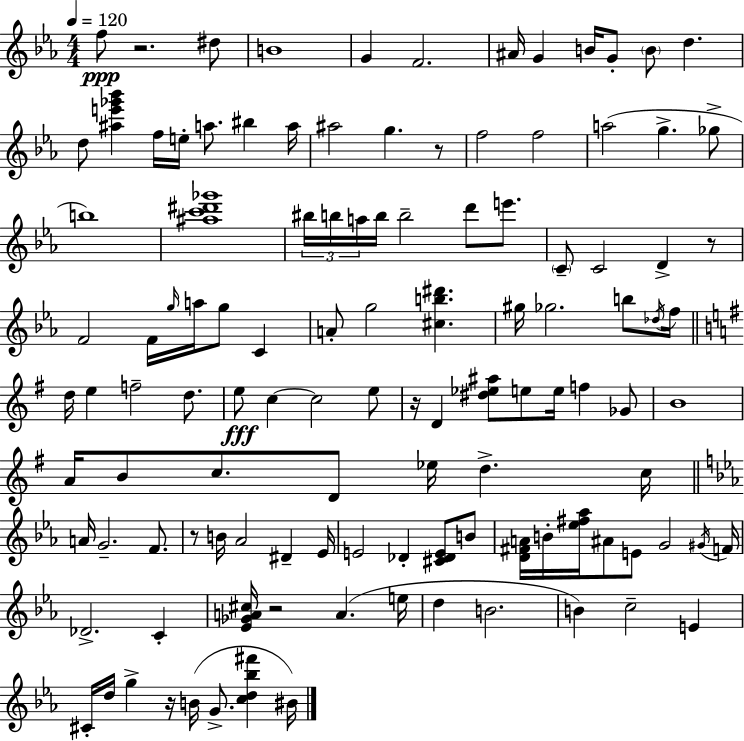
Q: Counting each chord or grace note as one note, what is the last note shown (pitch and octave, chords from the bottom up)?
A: B#4